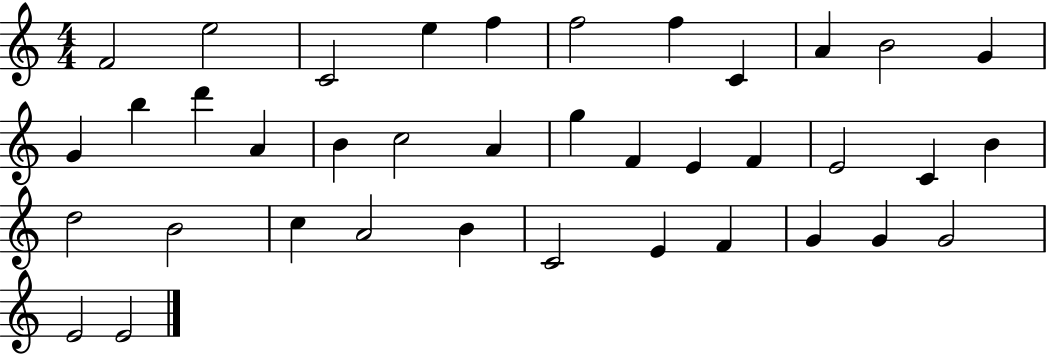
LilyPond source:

{
  \clef treble
  \numericTimeSignature
  \time 4/4
  \key c \major
  f'2 e''2 | c'2 e''4 f''4 | f''2 f''4 c'4 | a'4 b'2 g'4 | \break g'4 b''4 d'''4 a'4 | b'4 c''2 a'4 | g''4 f'4 e'4 f'4 | e'2 c'4 b'4 | \break d''2 b'2 | c''4 a'2 b'4 | c'2 e'4 f'4 | g'4 g'4 g'2 | \break e'2 e'2 | \bar "|."
}